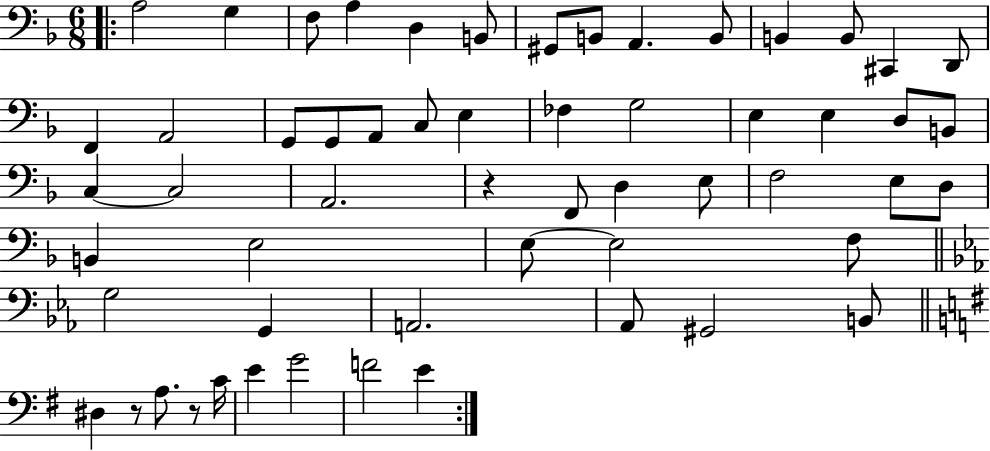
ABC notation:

X:1
T:
M:6/8
L:1/8
K:F clef=bass
|: A,4 G,2 | F, A,2 D,2 =B,, | ^G,, =B,, A,,3 =B,, | =B,,2 =B,, ^C,,2 D,, |
F,,2 A,,4 | G,, G,, A,, C, E,2 | _F,2 G,4 | E,2 E,2 D, =B,, |
C,2- C,4 | A,,6 | z2 F,, D,2 E, | F,4 E, D, |
=B,,2 E,4 | E,- E,4 F, ||
K:Eb clef=bass
G,4 G,,2 | =A,,6 | A,, ^G,,4 =B,, ||
K:G clef=bass
^D,2 z A,3/2 z C/2 | E2 G4 | =F4 E2 :|